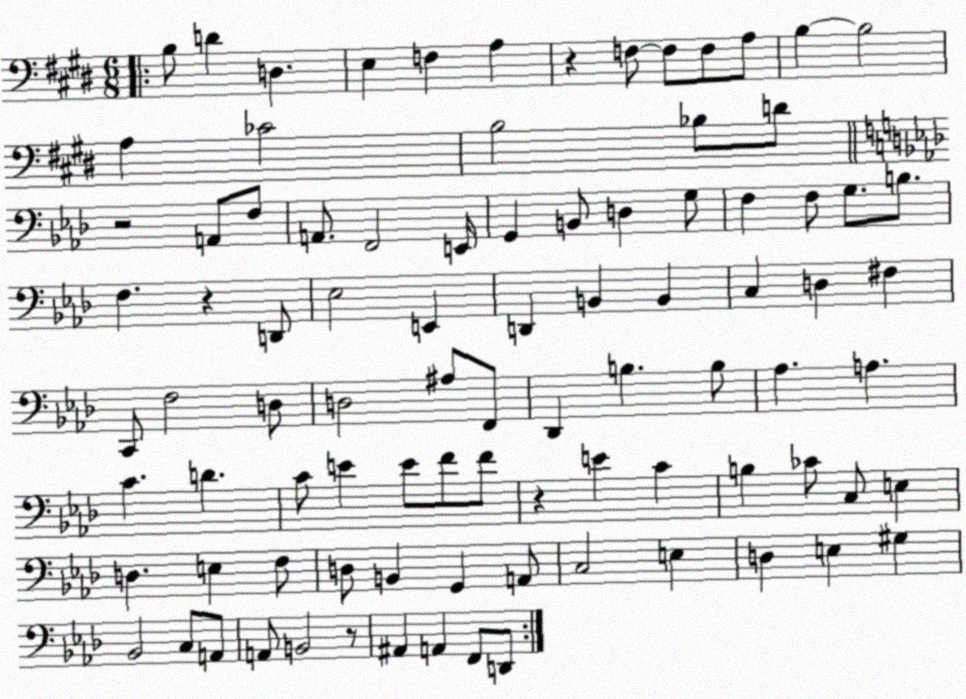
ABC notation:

X:1
T:
M:6/8
L:1/8
K:E clef=bass
|: B, =D2 =D,3 | E,2 =F,2 A,2 | z2 =F,- =F, =F, A, | B,2- B,4 |
A,2 _C4 | B,4 _B, =D ||
K:Ab clef=bass
z4 =A,, F, | =A,,3/2 F,,4 =E,,/2 | G,,2 =B,, =D,2 G, | F,2 F, G,3/2 =B,3/2 |
F,3 z2 =D,, | E,4 =E,,2 | =D,,2 =B,,2 =B,,2 | C,2 =D,2 ^F,2 |
C,, F,4 =D, | =D,4 ^A, F,, | D,,2 =B,3 =B, | A,3 =A,3 |
C3 =D3 | C =E2 =E F F | z2 =E2 C2 | =B,2 _C =C, =E,2 |
=D,3 =E,2 F, | =D, =B,,2 G,,2 =A,, | C,4 =E,2 | =D,2 =E,2 ^G,2 |
B,,4 C, =A,, | =A,, =B,,4 z | ^A,,2 =A,,2 F,, =D,, :|